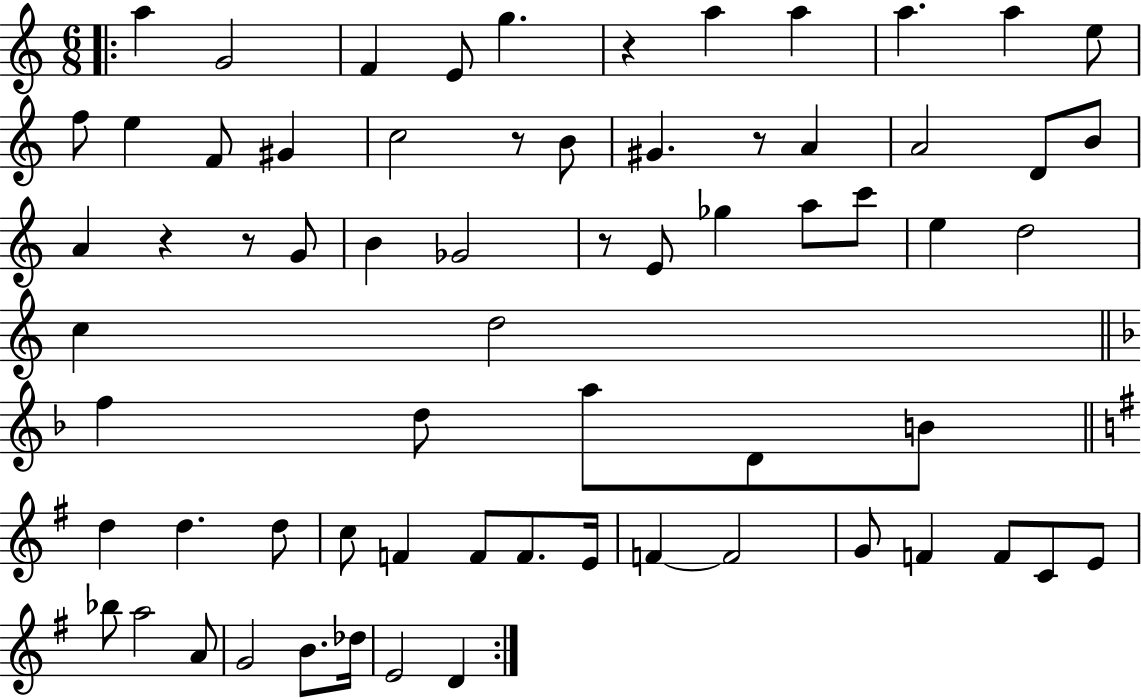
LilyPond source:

{
  \clef treble
  \numericTimeSignature
  \time 6/8
  \key c \major
  \repeat volta 2 { \bar ".|:" a''4 g'2 | f'4 e'8 g''4. | r4 a''4 a''4 | a''4. a''4 e''8 | \break f''8 e''4 f'8 gis'4 | c''2 r8 b'8 | gis'4. r8 a'4 | a'2 d'8 b'8 | \break a'4 r4 r8 g'8 | b'4 ges'2 | r8 e'8 ges''4 a''8 c'''8 | e''4 d''2 | \break c''4 d''2 | \bar "||" \break \key d \minor f''4 d''8 a''8 d'8 b'8 | \bar "||" \break \key g \major d''4 d''4. d''8 | c''8 f'4 f'8 f'8. e'16 | f'4~ f'2 | g'8 f'4 f'8 c'8 e'8 | \break bes''8 a''2 a'8 | g'2 b'8. des''16 | e'2 d'4 | }
}